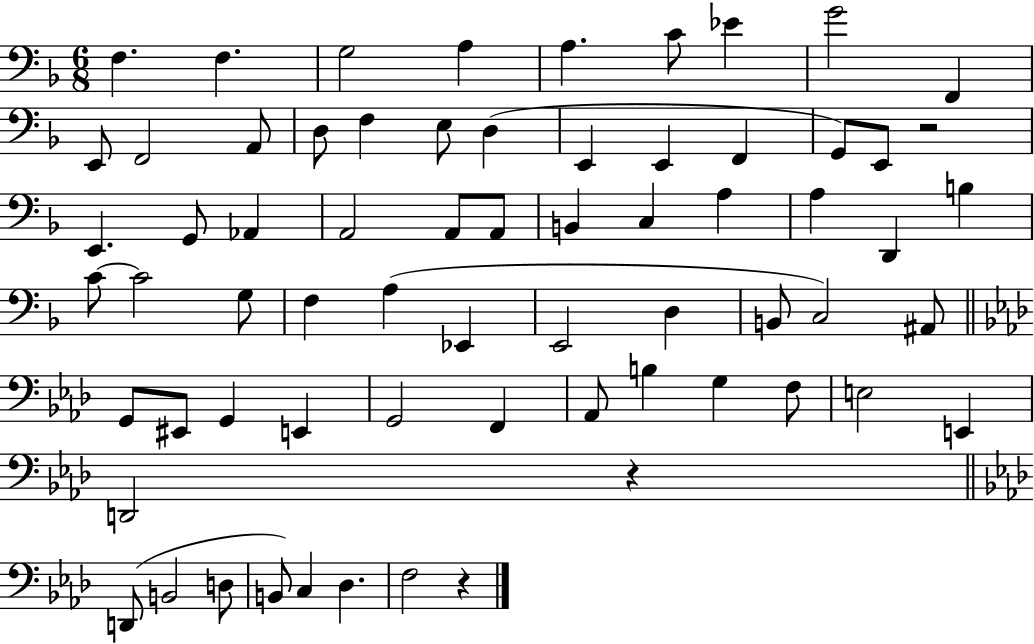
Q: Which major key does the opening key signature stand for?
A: F major